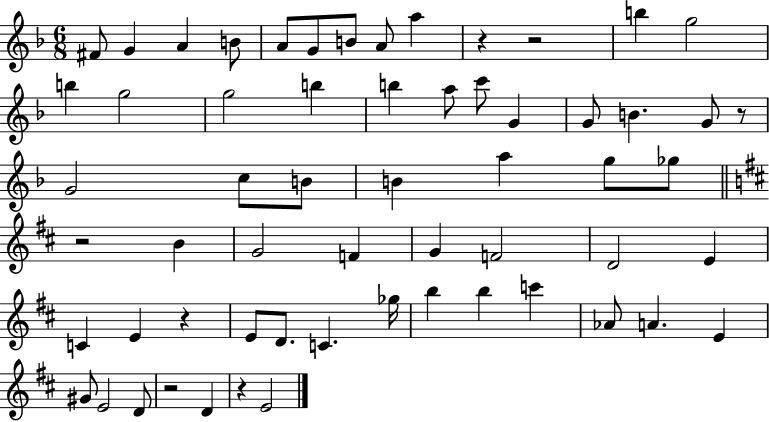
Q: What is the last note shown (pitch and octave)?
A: E4